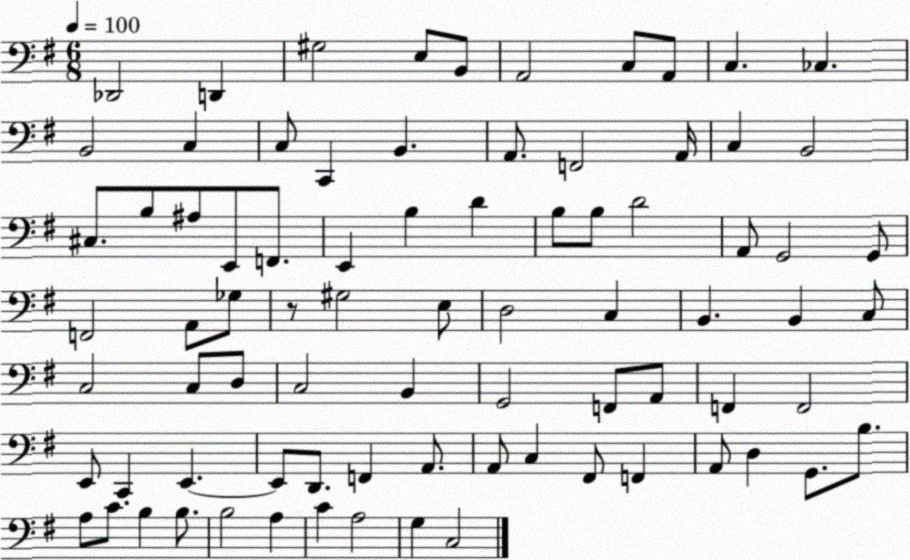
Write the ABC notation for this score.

X:1
T:
M:6/8
L:1/8
Q:1/4=100
K:G clef=bass
_D,,4 =D,,2 | ^G,4 E, B,, | A,,4 C, A,, | C,3 _C,3 |
B,,4 C,2 | C, C,,2 B,,3 | A,,3/2 =F,,4 A,,/2 | C,2 B,,4 |
^C,3/2 B, ^A, E,, =F,,3/2 | E,,2 B,2 D2 | B, B, D4 | A,, G,,4 G,, |
=F,,4 A,, _G, | z ^G,4 E, | D,4 C,2 | B,,3 B,,2 C, |
C,4 C, D, | C,4 B,,2 | G,,4 =F,, A,, | =F,,2 =F,,4 |
E,, C,,2 E,,3- | E,, D,,3/2 =F,,2 A,,3/2 | A,, C,2 F,, =F,,2 | A,, D,2 G,,3/2 B,3/2 |
A, C3/2 B,2 B,3/2 | B,4 A,2 | C2 A,4 | G,2 C,4 |]